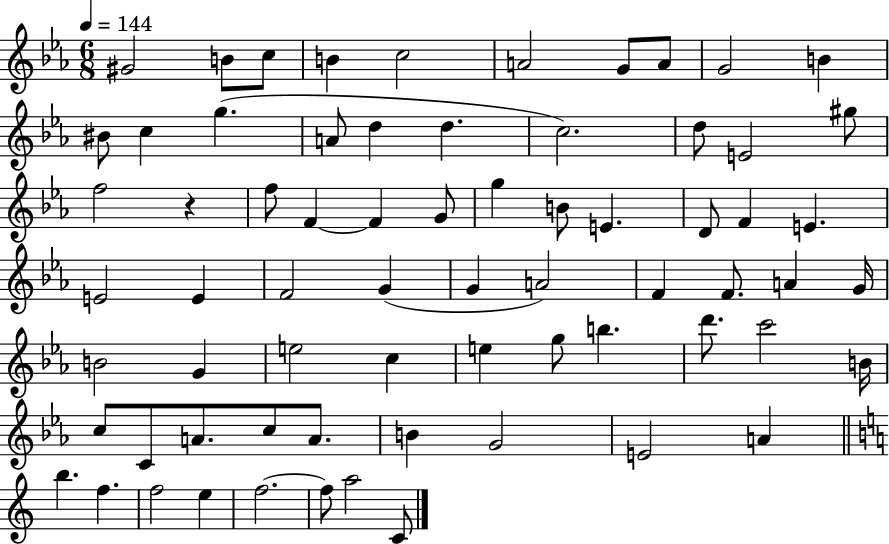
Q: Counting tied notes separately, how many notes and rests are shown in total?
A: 69